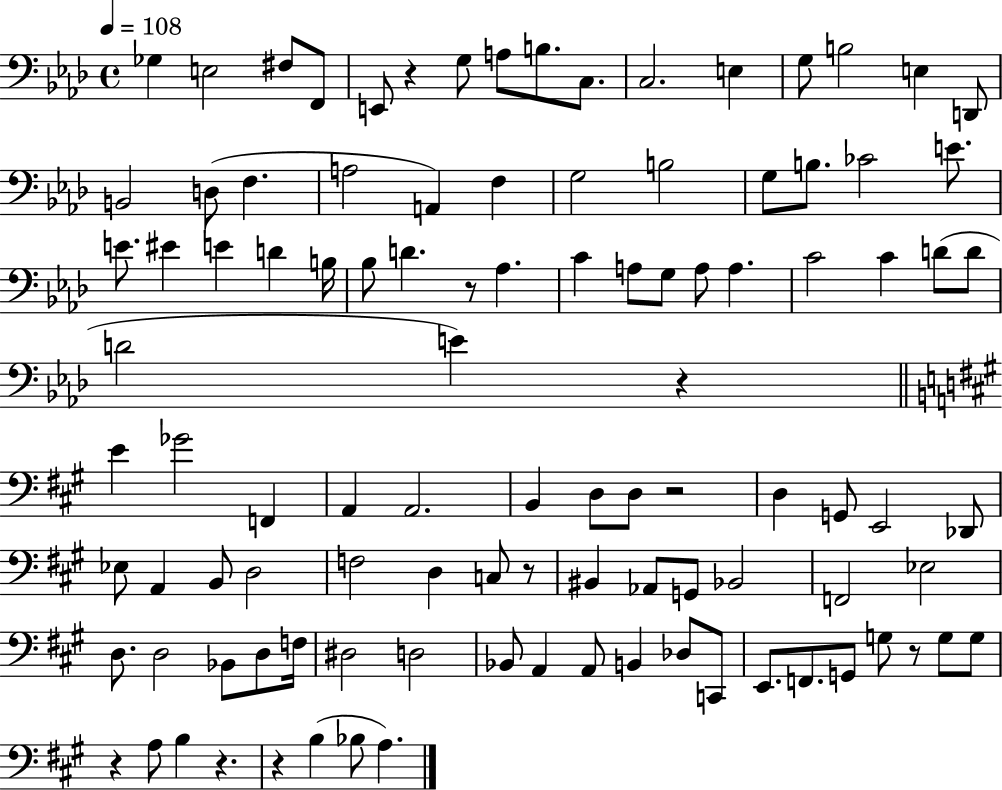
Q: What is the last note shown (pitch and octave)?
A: A3